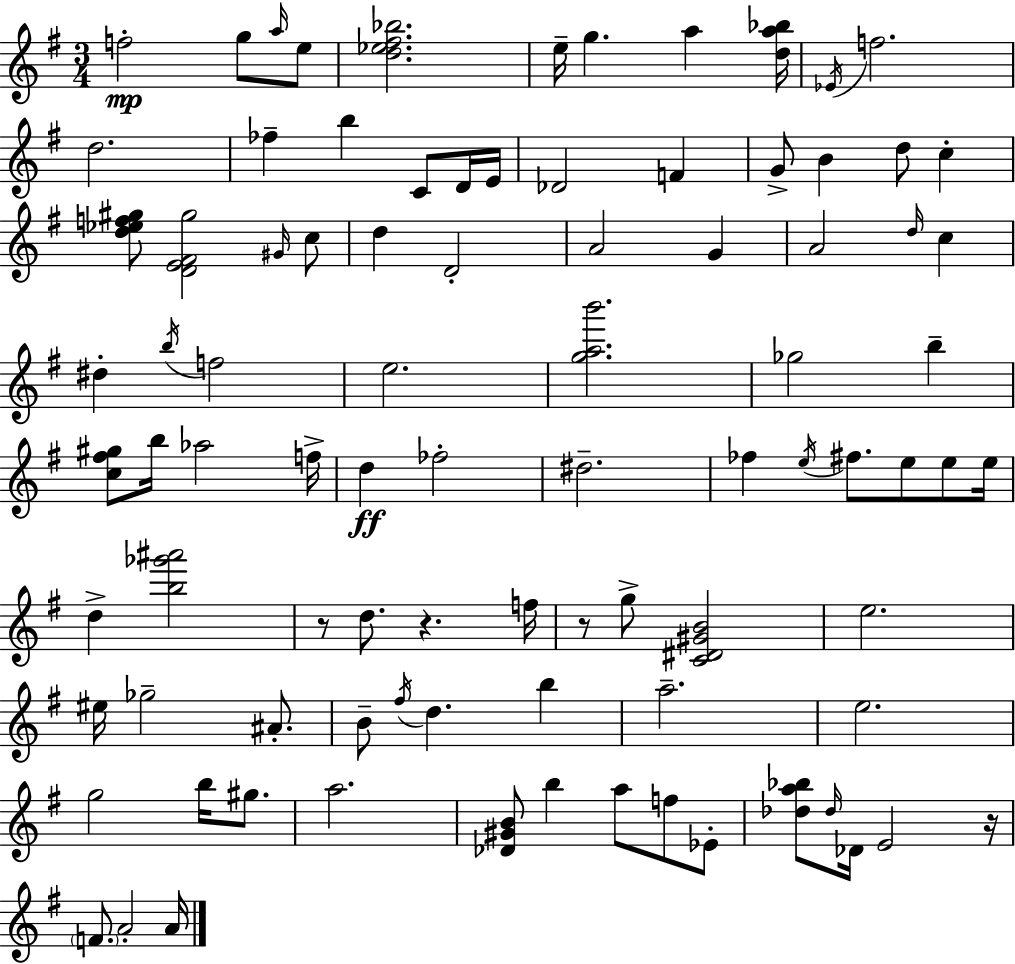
F5/h G5/e {A5/s} E5/e [D5,Eb5,F#5,Bb5]/h. E5/s G5/q. A5/q [D5,A5,Bb5]/s {Eb4/s} F5/h. D5/h. Fb5/q B5/q C4/e D4/s E4/s Db4/h F4/q G4/e B4/q D5/e C5/q [D5,Eb5,F5,G#5]/e [D4,E4,F#4,G#5]/h {G#4/s} C5/e D5/q D4/h A4/h G4/q A4/h {D5/s} C5/q D#5/q {B5/s} F5/h E5/h. [G5,A5,B6]/h. Gb5/h B5/q [C5,F#5,G#5]/e B5/s Ab5/h F5/s D5/q Fb5/h D#5/h. Fb5/q {E5/s} F#5/e. E5/e E5/e E5/s D5/q [B5,Gb6,A#6]/h R/e D5/e. R/q. F5/s R/e G5/e [C4,D#4,G#4,B4]/h E5/h. E#5/s Gb5/h A#4/e. B4/e {F#5/s} D5/q. B5/q A5/h. E5/h. G5/h B5/s G#5/e. A5/h. [Db4,G#4,B4]/e B5/q A5/e F5/e Eb4/e [Db5,A5,Bb5]/e {Db5/s} Db4/s E4/h R/s F4/e. A4/h A4/s